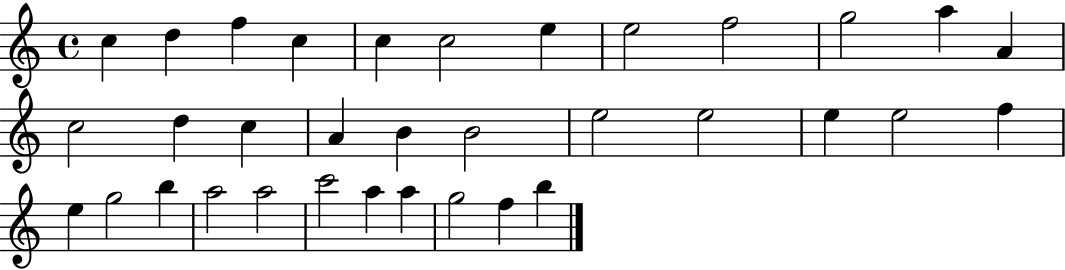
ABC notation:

X:1
T:
M:C
L:1/8
K:C
c2 d2 f2 c2 | c2 c4 e2 | e4 f4 | g4 a2 A2 |
c4 d2 c2 | A2 B2 B4 | e4 e4 | e2 e4 f2 |
e2 g4 b2 | a4 a4 | c'4 a2 a2 | g4 f2 b2 |]